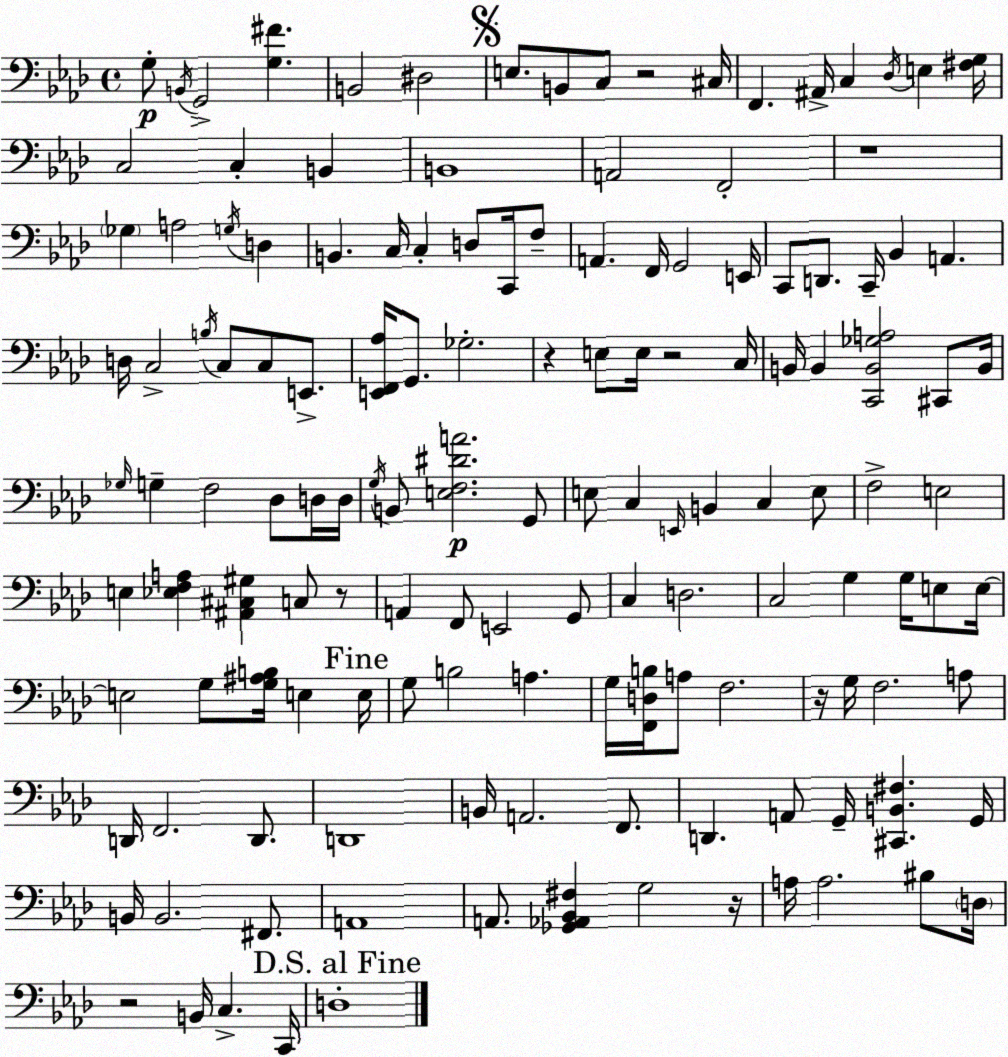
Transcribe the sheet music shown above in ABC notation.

X:1
T:
M:C
L:1/8
K:Fm clef=bass
!p!.G, {/=B,,/2} !accent!G,,4 [G,^F]3 | =B,,4 ^D,4 !segno!| =E,3/2 =B,, C, z4 ^C,/2 | F,,3 !accent!^A,,/2 C,2 {/D,/2} =E,2 [^F,G,]/2 |
C,4 .C,2 =B,,2 | =B,,8 | =A,,4 .F,,4 | z8 |
_G,2 =A,4 {/=G,/2} =D,2 | =B,,3 C,/2 .C,2 =D, C,,/2 !tenuto!F, | =A,,3 F,,/2 G,,4 =E,,/2 | C,, =D,,3/2 !tenuto!C,,/2 B,,2 =A,,3 |
=D,/2 !accent!C,4 {/=B,/2} C, C, !accent!=E,,3/2 | [=E,,F,,A,]/2 G,,3/2 ._G,6 | z2 =E, =E,/2 z4 C,/2 | =B,,/2 =B,,2 [C,,=B,,_G,=A,]4 ^C,, =B,,/2 |
{_G,/2} !tenuto!=G,2 F,4 D, =D,/2 =D,/2 | {/G,/2} =B,, !p![=E,F,^D=A]6 G,, | =E, C,2 {=E,,/2} =B,,2 C,2 =E, | !accent!F,4 =E,4 |
=E,2 [_E,F,=A,]2 [^A,,^C,^G,]2 =C, z | =A,,2 F,, =E,,4 G,, | C,2 =D,6 | C,4 G,2 G,/2 =E, =E,/2- |
=E,4 G, [G,^A,=B,]/2 =E,2 =E,/2 "^Fine"| G, =B,4 =A,3 | G,/2 [F,,=D,=B,]/2 =A, F,6 | z/2 G,/2 F,6 =A, |
=D,,/2 F,,6 =D,,3/2 | =D,,8 | =B,,/2 =A,,6 F,,3/2 | =D,,3 =A,, !tenuto!G,,/2 [^C,,=B,,^F,]3 G,,/2 |
=B,,/2 =B,,6 ^F,,3/2 | =A,,8 | =A,,3/2 [_G,,_A,,B,,^F,]2 =G,4 z/2 | =A,/2 =A,6 ^B, =D,/2 |
z4 =B,,/2 !accent!C,3 C,,/2 | .=D,8 "^D.S. al Fine"|]